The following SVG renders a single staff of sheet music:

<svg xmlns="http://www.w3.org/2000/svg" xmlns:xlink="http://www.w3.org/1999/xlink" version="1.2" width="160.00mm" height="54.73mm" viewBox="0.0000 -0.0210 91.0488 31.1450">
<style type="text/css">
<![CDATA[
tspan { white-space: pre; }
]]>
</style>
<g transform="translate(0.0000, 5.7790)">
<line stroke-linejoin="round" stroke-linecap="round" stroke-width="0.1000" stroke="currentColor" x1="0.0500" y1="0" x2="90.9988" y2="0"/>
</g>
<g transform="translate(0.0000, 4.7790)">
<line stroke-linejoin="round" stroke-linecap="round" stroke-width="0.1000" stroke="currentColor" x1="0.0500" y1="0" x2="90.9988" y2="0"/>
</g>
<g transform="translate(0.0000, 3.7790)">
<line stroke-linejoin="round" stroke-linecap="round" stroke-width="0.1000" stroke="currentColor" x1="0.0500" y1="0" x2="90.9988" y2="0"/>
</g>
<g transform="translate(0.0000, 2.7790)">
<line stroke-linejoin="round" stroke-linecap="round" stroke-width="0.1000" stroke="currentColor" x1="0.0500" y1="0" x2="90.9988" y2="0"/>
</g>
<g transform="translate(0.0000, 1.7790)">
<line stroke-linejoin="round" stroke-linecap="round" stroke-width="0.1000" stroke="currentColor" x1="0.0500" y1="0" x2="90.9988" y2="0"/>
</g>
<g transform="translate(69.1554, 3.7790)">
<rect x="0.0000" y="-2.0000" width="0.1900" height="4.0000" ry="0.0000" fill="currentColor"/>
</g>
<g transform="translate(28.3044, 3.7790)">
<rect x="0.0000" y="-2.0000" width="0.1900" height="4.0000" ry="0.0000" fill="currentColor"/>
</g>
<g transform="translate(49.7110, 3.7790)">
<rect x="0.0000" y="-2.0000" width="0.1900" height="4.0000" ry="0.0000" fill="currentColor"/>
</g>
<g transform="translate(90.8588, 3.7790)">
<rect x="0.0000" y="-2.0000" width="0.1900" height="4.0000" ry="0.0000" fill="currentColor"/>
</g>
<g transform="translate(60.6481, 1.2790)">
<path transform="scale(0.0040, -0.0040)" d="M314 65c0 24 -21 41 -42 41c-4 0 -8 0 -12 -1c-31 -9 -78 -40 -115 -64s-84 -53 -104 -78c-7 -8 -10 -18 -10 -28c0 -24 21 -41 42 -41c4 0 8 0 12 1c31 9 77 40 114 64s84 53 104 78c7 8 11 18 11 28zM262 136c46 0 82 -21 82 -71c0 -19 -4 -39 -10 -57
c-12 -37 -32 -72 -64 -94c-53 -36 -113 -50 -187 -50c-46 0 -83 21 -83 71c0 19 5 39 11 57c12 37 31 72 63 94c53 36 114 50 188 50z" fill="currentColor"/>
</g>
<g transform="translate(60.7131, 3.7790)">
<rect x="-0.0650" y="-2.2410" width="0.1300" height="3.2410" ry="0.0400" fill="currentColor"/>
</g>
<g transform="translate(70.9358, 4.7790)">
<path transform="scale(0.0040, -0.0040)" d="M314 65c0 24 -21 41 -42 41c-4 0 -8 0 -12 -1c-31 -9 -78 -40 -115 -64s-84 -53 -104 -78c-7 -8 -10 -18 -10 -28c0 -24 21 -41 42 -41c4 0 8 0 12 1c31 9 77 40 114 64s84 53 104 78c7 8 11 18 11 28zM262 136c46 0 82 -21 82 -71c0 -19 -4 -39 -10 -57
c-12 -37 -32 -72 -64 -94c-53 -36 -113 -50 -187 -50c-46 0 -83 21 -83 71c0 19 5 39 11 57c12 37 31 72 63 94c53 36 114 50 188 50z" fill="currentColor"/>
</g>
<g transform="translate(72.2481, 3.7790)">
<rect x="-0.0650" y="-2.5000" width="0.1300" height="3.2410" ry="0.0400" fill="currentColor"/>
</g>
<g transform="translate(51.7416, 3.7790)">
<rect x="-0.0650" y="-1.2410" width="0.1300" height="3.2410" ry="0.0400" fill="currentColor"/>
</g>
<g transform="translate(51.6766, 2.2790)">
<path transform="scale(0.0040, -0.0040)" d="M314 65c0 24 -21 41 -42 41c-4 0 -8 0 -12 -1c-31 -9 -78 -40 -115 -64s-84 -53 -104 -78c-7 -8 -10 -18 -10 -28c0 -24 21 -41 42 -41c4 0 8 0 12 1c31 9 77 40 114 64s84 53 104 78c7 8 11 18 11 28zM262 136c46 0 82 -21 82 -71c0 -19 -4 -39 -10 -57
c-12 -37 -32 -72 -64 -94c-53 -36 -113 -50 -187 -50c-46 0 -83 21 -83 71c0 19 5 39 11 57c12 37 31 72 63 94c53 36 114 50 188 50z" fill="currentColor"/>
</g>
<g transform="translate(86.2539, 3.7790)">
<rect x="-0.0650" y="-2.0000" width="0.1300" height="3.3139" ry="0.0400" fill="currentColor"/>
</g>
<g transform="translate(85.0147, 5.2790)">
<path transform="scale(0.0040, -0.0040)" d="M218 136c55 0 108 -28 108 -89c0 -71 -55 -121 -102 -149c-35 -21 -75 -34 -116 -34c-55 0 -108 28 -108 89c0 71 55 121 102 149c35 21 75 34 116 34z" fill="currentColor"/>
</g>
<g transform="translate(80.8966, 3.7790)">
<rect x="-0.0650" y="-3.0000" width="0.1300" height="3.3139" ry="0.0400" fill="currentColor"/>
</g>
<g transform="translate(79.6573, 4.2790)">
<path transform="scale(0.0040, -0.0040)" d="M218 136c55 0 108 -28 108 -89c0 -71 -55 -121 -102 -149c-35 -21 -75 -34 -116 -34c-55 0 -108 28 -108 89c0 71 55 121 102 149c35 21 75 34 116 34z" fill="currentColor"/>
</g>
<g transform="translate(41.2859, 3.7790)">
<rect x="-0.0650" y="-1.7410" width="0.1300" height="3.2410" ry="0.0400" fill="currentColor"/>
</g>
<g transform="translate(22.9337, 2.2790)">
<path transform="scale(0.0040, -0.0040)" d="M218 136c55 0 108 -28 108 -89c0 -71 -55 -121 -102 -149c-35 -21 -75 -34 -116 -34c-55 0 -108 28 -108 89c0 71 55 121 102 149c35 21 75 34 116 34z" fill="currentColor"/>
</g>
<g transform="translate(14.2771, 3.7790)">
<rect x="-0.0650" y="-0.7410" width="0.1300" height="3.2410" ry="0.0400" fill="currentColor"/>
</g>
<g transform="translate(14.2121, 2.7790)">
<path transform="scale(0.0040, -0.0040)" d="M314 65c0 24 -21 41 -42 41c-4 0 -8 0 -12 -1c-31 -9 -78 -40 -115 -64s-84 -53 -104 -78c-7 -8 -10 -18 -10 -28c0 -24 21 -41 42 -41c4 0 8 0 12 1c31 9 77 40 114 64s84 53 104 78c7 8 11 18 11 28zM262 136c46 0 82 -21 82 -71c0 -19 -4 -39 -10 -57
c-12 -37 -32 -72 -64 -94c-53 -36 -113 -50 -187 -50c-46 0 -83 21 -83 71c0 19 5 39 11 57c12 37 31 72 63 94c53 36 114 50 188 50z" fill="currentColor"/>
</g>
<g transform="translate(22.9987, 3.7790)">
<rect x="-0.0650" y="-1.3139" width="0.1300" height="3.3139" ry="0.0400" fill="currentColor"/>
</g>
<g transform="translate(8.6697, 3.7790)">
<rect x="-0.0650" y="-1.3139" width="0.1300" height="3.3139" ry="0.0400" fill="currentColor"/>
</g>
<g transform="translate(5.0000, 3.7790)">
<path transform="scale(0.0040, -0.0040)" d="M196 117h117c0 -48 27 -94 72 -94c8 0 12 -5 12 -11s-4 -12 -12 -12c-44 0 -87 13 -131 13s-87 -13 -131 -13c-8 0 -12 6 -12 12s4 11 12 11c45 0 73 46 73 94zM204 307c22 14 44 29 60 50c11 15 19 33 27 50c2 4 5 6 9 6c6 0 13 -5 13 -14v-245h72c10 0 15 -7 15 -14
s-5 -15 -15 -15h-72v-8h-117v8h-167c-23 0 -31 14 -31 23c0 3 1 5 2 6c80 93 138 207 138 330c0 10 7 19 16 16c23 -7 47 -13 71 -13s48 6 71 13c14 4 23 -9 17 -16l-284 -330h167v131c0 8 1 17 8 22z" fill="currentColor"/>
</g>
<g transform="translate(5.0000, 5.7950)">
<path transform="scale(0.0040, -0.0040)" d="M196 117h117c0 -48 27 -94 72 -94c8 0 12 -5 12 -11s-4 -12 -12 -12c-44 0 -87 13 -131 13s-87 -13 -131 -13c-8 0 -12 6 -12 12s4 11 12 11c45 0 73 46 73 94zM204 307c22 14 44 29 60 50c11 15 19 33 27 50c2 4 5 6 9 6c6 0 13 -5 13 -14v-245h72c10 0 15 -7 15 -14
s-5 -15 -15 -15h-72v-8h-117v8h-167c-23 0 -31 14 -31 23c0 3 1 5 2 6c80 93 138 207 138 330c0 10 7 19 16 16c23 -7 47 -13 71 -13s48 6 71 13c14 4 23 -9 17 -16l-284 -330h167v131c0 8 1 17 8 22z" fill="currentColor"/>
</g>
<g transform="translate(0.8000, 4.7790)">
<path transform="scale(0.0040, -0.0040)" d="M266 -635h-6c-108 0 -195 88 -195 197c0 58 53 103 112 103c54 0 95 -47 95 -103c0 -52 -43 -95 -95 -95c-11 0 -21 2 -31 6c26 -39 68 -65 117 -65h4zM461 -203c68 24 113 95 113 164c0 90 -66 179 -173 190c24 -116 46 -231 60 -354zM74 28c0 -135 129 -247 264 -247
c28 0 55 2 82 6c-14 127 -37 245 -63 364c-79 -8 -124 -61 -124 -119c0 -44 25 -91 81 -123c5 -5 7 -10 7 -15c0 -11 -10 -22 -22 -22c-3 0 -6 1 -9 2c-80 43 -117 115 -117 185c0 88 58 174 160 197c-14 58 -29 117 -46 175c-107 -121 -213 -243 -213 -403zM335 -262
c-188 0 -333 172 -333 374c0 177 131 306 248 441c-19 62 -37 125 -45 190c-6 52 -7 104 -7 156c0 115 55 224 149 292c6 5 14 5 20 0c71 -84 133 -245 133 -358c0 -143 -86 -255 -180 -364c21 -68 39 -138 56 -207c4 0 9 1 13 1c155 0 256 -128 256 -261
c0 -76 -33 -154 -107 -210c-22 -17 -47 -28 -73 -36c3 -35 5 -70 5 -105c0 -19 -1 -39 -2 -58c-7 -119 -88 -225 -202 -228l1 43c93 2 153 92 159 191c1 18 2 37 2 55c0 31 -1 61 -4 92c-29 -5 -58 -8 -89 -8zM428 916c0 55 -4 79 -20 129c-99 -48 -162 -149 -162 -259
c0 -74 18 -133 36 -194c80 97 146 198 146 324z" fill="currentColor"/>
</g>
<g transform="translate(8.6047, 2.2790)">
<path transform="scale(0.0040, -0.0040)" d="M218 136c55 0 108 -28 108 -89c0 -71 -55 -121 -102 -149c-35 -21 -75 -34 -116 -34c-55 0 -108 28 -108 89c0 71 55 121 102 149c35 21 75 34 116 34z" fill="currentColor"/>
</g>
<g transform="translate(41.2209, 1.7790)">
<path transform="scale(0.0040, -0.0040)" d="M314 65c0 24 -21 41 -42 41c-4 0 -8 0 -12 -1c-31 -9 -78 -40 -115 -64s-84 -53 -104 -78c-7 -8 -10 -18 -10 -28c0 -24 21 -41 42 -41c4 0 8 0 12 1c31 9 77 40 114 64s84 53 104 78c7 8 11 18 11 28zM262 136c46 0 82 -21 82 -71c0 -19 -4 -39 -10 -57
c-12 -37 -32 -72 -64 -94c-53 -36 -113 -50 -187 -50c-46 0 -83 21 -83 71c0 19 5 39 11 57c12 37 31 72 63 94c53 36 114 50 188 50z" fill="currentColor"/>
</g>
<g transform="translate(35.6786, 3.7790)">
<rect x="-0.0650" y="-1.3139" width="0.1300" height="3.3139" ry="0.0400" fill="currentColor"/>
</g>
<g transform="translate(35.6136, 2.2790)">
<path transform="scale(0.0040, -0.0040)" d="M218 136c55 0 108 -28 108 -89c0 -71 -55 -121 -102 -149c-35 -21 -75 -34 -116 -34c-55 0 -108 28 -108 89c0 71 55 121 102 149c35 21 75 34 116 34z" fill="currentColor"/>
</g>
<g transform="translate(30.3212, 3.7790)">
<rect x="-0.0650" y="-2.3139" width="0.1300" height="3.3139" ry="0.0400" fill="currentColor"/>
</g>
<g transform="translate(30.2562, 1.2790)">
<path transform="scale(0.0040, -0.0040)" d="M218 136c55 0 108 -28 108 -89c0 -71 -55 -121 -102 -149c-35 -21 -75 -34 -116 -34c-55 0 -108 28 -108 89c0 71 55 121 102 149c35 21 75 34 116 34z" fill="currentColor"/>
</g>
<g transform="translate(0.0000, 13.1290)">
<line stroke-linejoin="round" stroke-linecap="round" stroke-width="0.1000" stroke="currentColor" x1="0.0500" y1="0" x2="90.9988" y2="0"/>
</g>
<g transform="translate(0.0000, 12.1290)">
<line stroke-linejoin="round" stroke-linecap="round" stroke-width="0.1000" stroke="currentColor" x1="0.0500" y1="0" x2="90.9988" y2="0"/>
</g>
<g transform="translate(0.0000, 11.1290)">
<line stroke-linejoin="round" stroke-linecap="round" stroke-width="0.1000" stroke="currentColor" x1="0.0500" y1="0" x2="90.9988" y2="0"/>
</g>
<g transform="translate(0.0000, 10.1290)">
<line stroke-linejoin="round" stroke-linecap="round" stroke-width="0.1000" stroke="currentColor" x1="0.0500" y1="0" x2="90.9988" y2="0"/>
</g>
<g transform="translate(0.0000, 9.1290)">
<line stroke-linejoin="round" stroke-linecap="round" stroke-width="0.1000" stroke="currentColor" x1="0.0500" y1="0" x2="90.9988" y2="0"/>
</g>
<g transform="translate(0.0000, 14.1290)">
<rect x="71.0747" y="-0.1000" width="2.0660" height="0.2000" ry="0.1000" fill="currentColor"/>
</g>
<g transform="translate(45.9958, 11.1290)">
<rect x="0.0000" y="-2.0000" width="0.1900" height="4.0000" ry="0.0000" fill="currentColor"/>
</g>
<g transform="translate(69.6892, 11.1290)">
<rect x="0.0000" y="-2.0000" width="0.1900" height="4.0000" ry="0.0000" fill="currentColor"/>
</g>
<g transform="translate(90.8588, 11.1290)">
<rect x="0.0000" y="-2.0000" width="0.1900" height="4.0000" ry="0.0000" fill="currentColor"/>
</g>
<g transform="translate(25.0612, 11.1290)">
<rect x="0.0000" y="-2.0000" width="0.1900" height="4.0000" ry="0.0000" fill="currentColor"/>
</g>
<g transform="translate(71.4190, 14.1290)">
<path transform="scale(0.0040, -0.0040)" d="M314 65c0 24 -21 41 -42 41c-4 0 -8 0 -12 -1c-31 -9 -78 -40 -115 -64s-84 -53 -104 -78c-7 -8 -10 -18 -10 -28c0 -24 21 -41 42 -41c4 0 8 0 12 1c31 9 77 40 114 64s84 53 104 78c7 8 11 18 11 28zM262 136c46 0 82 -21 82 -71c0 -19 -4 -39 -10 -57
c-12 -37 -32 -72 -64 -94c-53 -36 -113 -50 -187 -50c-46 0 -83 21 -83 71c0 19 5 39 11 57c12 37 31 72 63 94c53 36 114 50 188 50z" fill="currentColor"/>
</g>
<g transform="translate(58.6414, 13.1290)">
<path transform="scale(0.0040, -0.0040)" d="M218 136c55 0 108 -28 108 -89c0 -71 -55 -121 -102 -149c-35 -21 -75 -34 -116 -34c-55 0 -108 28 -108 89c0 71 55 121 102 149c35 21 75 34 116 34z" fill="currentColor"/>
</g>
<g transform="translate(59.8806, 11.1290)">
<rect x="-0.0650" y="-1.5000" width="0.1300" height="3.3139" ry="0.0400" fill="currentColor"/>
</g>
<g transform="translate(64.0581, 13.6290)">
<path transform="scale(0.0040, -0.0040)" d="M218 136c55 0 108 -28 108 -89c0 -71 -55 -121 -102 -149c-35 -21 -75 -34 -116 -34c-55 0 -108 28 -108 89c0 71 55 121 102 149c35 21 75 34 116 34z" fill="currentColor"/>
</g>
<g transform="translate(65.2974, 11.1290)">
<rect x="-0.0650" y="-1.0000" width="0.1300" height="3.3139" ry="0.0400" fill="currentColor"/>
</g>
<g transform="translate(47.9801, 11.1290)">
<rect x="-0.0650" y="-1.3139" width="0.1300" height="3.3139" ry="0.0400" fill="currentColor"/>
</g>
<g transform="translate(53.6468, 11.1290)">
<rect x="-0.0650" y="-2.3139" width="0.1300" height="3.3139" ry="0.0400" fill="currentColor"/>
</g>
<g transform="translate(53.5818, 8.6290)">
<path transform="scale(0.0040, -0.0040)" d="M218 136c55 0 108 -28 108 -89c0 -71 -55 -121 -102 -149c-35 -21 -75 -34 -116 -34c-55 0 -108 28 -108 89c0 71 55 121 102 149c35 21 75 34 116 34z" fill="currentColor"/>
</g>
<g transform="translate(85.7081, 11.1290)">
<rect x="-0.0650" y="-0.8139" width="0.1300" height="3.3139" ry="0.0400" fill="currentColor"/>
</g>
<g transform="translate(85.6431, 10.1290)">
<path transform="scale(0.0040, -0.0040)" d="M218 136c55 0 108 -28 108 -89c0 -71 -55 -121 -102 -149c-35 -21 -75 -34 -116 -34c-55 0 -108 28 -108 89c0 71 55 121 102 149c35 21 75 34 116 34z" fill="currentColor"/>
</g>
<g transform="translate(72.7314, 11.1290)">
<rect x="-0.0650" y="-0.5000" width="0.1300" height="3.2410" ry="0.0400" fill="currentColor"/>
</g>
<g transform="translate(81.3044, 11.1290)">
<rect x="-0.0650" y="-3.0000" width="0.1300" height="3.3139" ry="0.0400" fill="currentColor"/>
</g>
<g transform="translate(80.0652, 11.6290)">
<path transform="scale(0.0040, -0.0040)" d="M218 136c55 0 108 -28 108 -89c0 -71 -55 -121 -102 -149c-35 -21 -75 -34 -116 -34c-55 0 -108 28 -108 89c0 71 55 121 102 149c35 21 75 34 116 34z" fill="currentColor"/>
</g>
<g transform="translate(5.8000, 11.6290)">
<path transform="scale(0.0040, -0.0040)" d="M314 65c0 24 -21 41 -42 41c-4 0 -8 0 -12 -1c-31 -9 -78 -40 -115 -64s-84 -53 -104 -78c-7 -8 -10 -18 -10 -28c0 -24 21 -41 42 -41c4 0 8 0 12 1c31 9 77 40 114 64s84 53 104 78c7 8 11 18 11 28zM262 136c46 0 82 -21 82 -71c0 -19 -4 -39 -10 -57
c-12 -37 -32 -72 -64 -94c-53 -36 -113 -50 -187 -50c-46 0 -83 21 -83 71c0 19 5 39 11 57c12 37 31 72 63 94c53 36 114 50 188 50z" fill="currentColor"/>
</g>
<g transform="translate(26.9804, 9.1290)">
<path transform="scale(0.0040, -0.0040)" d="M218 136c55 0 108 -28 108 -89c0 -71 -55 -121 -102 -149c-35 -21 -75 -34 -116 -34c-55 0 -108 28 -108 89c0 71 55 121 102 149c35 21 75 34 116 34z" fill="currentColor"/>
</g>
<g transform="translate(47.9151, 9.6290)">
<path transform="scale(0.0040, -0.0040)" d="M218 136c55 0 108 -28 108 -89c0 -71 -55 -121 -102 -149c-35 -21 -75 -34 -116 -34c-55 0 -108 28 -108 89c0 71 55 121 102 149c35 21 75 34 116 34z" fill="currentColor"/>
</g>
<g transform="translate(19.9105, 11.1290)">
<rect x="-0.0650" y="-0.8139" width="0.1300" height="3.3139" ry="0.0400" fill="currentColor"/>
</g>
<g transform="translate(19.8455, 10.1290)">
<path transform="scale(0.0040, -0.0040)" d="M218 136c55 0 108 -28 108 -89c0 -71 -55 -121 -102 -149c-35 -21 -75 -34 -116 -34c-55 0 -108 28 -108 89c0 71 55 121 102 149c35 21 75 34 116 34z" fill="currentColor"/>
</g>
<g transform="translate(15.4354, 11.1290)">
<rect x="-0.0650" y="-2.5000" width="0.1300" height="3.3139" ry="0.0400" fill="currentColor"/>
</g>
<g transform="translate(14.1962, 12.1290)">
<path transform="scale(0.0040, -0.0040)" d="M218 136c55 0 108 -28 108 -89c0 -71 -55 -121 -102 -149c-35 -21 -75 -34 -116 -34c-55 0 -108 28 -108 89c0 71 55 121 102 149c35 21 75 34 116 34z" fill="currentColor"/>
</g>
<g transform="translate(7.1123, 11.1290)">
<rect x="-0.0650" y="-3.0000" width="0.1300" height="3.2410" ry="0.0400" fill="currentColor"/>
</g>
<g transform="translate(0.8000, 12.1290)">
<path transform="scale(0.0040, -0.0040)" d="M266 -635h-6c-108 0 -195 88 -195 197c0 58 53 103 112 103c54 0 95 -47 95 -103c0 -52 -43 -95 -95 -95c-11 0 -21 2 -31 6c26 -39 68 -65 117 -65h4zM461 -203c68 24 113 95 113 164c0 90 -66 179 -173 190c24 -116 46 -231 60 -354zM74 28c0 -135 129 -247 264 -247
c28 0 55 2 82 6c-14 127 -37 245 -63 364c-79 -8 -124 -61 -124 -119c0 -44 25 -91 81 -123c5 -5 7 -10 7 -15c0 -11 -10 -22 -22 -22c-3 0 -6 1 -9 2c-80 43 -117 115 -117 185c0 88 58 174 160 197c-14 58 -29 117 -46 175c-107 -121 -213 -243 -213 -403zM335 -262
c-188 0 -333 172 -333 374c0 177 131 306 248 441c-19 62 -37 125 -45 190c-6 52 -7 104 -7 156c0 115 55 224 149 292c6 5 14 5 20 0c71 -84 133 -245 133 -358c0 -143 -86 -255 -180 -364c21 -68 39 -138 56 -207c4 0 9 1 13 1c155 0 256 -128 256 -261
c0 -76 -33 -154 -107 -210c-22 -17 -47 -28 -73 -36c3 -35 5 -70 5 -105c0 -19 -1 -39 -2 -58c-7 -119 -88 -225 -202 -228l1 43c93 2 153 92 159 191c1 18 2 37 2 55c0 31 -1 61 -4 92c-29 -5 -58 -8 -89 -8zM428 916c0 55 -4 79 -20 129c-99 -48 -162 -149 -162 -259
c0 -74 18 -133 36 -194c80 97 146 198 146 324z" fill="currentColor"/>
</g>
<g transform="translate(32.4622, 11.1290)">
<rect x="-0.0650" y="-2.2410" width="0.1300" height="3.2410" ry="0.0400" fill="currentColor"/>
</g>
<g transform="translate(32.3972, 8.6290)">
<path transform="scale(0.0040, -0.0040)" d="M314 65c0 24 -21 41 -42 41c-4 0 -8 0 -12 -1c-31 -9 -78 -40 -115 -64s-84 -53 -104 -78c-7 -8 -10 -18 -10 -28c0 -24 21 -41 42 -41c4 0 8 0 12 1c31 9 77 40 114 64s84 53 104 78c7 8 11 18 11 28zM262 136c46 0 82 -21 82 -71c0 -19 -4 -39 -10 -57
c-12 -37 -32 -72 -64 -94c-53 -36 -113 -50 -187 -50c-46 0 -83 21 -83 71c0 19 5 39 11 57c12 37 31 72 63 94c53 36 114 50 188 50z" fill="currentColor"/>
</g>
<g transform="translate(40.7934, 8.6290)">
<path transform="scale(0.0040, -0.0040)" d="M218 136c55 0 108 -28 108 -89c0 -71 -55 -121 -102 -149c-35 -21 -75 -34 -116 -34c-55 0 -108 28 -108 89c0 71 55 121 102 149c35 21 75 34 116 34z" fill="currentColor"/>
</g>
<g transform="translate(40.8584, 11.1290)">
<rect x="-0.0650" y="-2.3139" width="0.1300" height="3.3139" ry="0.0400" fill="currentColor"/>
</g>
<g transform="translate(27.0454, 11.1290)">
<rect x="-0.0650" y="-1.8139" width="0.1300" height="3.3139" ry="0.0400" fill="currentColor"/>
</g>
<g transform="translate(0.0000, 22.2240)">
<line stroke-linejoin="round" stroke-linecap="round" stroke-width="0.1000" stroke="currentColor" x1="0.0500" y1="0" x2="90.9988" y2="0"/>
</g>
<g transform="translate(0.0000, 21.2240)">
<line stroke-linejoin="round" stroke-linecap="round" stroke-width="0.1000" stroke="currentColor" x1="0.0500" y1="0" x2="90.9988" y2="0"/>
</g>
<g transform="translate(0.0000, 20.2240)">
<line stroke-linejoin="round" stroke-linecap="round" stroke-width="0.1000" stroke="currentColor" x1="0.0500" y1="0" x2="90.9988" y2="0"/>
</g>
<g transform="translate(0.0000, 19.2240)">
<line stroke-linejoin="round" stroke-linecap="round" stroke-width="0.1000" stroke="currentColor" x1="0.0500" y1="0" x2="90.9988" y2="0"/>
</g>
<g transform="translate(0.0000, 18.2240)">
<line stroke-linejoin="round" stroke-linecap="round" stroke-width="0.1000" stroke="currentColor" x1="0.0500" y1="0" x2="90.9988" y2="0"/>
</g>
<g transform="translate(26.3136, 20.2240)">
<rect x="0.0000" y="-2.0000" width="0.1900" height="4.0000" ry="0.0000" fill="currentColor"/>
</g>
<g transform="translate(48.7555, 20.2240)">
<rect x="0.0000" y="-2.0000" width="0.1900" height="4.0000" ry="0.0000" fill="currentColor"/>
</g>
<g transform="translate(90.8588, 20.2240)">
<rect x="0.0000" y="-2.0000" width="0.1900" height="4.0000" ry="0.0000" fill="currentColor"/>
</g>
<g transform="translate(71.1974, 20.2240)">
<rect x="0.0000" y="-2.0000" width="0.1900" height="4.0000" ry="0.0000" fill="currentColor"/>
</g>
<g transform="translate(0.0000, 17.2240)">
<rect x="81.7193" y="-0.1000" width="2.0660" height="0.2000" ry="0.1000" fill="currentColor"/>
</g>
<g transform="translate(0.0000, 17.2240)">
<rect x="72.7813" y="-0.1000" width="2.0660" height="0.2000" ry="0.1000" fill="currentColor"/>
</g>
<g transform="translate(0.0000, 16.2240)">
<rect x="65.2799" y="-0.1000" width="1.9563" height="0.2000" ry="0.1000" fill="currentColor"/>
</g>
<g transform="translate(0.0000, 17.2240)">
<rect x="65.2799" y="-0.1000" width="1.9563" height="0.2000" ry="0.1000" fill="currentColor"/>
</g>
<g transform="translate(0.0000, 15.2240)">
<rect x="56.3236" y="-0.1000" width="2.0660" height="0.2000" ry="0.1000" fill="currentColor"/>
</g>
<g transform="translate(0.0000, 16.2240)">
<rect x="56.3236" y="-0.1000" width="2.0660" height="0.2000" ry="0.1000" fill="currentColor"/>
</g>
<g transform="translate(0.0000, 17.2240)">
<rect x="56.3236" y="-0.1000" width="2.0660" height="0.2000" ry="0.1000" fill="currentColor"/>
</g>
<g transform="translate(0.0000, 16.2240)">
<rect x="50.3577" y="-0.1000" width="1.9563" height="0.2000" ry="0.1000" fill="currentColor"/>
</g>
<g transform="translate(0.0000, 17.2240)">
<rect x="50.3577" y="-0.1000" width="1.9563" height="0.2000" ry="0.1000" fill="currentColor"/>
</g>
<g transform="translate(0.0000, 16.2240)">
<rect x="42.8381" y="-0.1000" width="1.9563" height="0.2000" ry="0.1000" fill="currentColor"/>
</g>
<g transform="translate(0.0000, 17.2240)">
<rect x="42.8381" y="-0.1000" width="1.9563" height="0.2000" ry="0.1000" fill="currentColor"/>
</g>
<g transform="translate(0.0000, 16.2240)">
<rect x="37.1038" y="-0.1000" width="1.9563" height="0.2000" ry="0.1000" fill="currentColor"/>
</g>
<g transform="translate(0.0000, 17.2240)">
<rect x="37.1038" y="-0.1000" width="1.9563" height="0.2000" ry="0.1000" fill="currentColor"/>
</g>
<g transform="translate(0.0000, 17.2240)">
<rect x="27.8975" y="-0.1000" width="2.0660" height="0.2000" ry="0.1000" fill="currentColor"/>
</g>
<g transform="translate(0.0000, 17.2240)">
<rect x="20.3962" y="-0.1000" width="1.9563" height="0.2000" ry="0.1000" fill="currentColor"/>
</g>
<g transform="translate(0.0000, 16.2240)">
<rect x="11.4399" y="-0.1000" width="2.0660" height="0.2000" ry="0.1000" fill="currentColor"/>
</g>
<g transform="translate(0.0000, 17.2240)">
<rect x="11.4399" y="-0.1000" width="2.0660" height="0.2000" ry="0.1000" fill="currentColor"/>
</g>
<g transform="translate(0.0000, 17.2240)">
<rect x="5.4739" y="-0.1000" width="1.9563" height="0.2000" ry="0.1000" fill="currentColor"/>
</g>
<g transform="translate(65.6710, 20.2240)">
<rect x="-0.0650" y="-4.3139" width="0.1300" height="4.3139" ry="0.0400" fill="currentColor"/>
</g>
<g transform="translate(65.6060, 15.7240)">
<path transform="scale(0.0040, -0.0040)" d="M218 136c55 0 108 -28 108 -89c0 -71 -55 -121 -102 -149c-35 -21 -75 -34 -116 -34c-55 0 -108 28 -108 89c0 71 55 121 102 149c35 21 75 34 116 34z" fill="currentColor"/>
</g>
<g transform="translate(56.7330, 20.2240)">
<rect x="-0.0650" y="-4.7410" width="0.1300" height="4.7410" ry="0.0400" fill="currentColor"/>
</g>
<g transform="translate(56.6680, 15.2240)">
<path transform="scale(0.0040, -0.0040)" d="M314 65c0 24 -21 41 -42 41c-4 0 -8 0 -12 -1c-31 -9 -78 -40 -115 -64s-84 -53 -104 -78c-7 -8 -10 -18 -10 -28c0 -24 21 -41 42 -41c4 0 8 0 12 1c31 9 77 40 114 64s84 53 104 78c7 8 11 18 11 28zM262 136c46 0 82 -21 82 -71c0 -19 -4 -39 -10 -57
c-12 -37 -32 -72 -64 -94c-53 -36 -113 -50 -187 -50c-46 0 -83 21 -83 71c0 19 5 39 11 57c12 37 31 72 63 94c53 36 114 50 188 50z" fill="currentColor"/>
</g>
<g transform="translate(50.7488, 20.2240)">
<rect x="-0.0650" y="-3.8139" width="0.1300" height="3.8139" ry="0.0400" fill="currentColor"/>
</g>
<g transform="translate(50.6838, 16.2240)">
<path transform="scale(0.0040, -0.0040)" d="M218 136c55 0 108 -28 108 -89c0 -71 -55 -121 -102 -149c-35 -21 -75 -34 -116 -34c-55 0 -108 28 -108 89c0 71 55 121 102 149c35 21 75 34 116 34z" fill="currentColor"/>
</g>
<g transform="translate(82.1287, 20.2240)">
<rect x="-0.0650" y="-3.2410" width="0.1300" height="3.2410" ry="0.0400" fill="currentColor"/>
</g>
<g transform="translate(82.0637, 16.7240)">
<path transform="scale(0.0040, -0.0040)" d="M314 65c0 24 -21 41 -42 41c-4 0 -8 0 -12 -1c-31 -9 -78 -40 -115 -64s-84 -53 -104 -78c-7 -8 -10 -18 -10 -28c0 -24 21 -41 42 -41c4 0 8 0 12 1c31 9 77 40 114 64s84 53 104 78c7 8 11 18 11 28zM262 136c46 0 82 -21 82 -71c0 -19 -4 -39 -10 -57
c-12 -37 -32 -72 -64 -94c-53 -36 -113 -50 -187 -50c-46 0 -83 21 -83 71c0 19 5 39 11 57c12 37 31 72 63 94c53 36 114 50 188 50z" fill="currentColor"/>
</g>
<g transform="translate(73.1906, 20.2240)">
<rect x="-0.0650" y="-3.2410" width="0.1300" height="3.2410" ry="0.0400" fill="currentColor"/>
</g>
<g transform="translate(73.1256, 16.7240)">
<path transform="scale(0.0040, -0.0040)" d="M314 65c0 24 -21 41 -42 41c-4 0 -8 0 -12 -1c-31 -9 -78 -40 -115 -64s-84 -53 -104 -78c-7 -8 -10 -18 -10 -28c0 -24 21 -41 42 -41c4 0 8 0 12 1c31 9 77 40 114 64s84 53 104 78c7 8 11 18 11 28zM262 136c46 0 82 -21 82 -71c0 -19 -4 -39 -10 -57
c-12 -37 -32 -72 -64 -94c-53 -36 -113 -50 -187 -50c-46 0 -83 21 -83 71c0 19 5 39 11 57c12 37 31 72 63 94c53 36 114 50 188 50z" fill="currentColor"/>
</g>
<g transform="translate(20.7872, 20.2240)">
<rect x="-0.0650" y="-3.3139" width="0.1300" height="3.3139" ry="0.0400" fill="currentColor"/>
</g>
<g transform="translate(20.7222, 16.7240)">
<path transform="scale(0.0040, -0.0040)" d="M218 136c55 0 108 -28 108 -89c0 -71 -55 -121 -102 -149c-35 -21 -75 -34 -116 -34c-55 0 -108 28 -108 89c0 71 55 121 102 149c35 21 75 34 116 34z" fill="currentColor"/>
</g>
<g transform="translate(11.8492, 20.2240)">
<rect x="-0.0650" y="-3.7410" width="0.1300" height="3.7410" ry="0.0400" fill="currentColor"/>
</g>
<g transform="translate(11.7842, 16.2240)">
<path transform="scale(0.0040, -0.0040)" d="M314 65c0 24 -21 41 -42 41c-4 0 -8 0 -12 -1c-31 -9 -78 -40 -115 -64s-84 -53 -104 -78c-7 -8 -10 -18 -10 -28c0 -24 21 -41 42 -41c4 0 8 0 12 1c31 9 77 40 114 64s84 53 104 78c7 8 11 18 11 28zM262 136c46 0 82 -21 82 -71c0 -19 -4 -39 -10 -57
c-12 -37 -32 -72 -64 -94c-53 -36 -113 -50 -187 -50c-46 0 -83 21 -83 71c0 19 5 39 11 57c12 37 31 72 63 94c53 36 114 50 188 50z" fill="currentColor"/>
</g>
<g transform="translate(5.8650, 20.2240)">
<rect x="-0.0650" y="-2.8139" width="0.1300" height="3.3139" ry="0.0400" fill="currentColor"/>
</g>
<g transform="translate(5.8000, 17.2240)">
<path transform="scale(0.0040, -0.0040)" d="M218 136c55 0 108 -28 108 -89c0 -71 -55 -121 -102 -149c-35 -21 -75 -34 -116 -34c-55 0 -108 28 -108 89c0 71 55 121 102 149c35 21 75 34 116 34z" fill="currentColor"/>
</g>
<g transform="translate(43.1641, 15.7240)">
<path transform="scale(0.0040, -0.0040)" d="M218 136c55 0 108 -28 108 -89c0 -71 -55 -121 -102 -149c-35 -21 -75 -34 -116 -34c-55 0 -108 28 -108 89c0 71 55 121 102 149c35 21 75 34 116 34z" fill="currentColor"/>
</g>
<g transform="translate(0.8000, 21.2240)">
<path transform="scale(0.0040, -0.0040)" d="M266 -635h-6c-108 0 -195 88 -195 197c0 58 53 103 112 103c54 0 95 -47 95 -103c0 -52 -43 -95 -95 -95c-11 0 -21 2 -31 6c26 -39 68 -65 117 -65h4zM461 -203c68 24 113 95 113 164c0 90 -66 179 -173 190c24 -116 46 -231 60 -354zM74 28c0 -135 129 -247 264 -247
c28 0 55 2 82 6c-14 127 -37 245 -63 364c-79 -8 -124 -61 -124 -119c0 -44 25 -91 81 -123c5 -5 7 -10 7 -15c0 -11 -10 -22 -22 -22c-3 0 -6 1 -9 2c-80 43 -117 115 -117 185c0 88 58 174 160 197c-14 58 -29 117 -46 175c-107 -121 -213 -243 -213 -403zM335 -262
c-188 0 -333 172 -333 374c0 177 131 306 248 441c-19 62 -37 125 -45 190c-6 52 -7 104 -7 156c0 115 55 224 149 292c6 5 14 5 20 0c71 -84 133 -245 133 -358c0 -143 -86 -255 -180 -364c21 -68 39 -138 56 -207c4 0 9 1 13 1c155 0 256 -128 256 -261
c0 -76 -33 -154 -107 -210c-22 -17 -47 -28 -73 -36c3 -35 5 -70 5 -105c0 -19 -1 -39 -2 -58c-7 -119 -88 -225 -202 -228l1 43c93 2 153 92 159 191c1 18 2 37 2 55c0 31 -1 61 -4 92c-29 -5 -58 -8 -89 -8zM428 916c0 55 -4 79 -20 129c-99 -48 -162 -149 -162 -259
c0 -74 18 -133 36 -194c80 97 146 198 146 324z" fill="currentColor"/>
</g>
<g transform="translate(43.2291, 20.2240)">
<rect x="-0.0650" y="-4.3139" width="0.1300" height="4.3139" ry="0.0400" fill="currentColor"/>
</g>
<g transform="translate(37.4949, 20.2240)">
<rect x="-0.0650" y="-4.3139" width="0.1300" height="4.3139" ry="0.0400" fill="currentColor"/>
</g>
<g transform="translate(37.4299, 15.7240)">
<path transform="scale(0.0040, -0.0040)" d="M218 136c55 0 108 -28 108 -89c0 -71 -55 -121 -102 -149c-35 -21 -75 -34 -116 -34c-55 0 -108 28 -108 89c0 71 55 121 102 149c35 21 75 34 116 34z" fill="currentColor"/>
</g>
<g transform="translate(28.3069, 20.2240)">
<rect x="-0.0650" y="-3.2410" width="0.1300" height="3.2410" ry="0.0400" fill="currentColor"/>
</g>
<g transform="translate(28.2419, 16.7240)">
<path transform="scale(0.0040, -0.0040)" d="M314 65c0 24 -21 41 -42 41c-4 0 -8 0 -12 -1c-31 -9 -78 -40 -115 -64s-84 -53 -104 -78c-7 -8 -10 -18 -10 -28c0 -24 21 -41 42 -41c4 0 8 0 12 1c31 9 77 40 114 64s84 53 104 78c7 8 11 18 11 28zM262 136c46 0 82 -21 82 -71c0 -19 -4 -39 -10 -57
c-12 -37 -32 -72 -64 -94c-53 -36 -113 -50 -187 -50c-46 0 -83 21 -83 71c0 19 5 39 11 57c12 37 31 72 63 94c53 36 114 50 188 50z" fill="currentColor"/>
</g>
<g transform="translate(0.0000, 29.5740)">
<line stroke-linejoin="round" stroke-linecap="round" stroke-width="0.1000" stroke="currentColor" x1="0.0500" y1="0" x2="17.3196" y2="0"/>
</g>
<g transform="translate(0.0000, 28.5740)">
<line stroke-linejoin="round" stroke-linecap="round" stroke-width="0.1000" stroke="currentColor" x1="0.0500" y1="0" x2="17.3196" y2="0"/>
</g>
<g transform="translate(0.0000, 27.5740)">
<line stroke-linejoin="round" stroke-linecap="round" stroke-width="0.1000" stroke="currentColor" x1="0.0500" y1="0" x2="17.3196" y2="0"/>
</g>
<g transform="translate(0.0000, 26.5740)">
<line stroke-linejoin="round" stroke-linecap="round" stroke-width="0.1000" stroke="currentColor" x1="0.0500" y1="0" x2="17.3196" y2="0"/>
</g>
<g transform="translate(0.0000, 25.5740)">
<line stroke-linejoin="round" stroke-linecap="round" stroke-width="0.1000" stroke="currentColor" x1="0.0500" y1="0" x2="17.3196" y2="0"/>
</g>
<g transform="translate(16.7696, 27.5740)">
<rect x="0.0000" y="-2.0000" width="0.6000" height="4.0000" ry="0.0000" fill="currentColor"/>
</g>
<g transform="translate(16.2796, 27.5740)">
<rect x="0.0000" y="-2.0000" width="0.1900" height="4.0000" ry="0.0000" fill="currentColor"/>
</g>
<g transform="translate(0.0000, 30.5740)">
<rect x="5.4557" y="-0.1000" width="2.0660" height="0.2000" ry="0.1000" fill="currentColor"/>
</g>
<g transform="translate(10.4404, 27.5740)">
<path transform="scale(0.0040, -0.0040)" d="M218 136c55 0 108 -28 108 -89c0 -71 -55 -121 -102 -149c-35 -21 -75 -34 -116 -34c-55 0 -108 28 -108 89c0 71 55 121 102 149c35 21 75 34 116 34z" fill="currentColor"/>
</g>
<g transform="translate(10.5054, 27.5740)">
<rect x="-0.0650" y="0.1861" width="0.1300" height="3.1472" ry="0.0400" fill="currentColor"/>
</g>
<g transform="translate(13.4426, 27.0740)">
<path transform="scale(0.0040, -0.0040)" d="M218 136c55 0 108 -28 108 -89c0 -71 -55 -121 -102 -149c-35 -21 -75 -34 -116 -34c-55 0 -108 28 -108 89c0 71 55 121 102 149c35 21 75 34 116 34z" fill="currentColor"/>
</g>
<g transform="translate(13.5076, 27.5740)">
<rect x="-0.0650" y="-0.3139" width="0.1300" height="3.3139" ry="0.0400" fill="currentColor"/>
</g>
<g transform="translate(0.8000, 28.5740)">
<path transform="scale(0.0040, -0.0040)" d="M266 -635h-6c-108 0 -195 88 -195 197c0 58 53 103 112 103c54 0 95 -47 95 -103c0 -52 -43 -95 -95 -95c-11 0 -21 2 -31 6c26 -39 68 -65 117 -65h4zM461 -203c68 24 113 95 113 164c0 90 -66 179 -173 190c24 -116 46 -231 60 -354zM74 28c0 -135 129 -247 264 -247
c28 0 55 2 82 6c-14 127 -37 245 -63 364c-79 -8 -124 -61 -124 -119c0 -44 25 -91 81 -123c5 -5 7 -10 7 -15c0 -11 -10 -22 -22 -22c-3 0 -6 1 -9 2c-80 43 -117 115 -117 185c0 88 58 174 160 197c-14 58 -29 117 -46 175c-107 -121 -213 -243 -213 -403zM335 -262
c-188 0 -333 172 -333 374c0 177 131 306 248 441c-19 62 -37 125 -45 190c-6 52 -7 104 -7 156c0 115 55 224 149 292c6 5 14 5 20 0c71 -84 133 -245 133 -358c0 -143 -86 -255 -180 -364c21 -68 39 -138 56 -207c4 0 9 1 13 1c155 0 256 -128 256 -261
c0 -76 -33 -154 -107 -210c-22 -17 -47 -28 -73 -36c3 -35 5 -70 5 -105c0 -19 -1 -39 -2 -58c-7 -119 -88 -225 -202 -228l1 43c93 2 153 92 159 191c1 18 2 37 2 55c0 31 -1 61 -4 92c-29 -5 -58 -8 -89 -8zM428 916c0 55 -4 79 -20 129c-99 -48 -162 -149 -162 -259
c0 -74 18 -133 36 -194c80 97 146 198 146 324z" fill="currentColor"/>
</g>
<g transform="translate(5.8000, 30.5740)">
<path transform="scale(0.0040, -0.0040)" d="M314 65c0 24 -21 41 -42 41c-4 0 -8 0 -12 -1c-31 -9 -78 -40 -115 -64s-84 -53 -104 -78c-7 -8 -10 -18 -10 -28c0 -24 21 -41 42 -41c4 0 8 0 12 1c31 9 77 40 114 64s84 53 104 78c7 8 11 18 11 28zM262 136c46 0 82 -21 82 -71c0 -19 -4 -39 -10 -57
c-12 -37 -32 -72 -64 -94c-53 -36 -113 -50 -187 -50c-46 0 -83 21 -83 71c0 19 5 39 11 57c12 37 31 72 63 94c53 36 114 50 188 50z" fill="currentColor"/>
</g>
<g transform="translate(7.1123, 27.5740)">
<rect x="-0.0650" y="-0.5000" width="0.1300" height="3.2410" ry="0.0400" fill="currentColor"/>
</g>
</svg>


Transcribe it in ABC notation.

X:1
T:
M:4/4
L:1/8
K:C
e2 d4 e2 | g2 e2 f4 | e4 g4 | G4 A2 F2 |
A4 G2 d2 | f2 g4 g2 | e2 g2 E2 D2 | C4 A2 d2 |
a2 c'4 b2 | b4 d'2 d'2 | c'2 e'4 d'2 | b4 b4 |
C4 B2 c2 |]